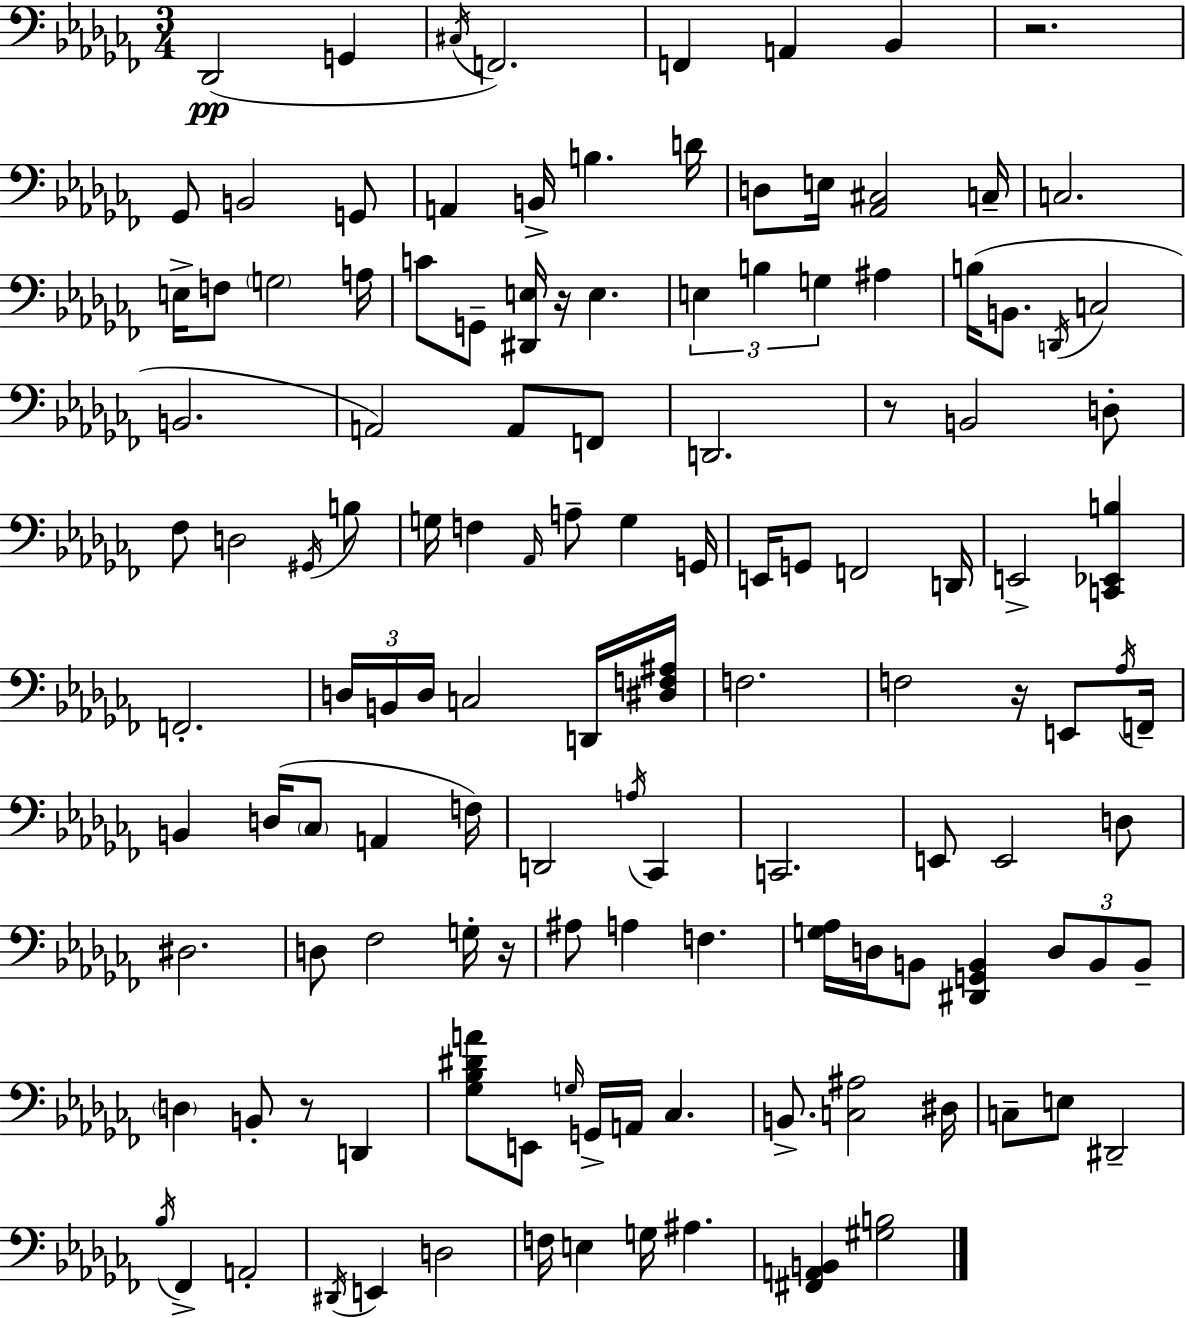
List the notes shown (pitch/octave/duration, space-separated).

Db2/h G2/q {C#3/s} F2/h. F2/q A2/q Bb2/q R/h. Gb2/e B2/h G2/e A2/q B2/s B3/q. D4/s D3/e E3/s [Ab2,C#3]/h C3/s C3/h. E3/s F3/e G3/h A3/s C4/e G2/e [D#2,E3]/s R/s E3/q. 3(E3/q B3/q G3/q) A#3/q B3/s B2/e. {D2/s} C3/h B2/h. A2/h A2/e F2/e D2/h. R/e B2/h D3/e Fb3/e D3/h {G#2/s} B3/e G3/s F3/q {Ab2/s} A3/e G3/q G2/s E2/s G2/e F2/h D2/s E2/h [C2,Eb2,B3]/q F2/h. 3(D3/s B2/s D3/s) C3/h D2/s [D#3,F3,A#3]/s F3/h. F3/h R/s E2/e {Ab3/s} F2/s B2/q D3/s Cb3/e A2/q F3/s D2/h {A3/s} Cb2/q C2/h. E2/e E2/h D3/e D#3/h. D3/e Fb3/h G3/s R/s A#3/e A3/q F3/q. [G3,Ab3]/s D3/s B2/e [D#2,G2,B2]/q 3(D3/e B2/e B2/e) D3/q B2/e R/e D2/q [Gb3,Bb3,D#4,A4]/e E2/e {G3/s} G2/s A2/s Cb3/q. B2/e. [C3,A#3]/h D#3/s C3/e E3/e D#2/h {Bb3/s} Fb2/q A2/h {D#2/s} E2/q D3/h F3/s E3/q G3/s A#3/q. [F#2,A2,B2]/q [G#3,B3]/h